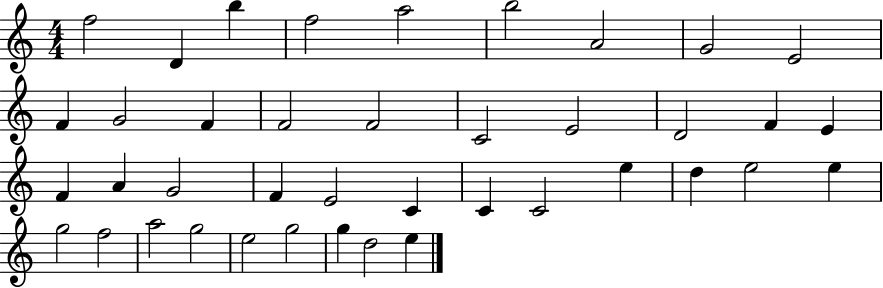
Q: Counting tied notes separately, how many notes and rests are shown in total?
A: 40